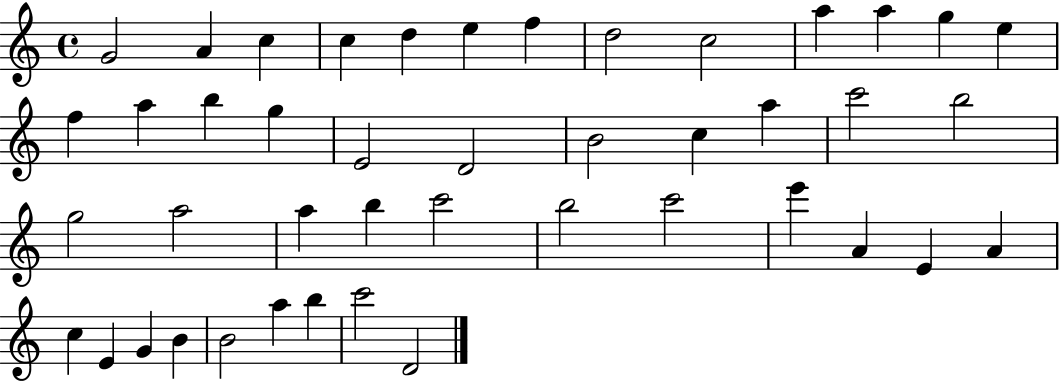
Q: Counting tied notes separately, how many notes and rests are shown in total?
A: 44